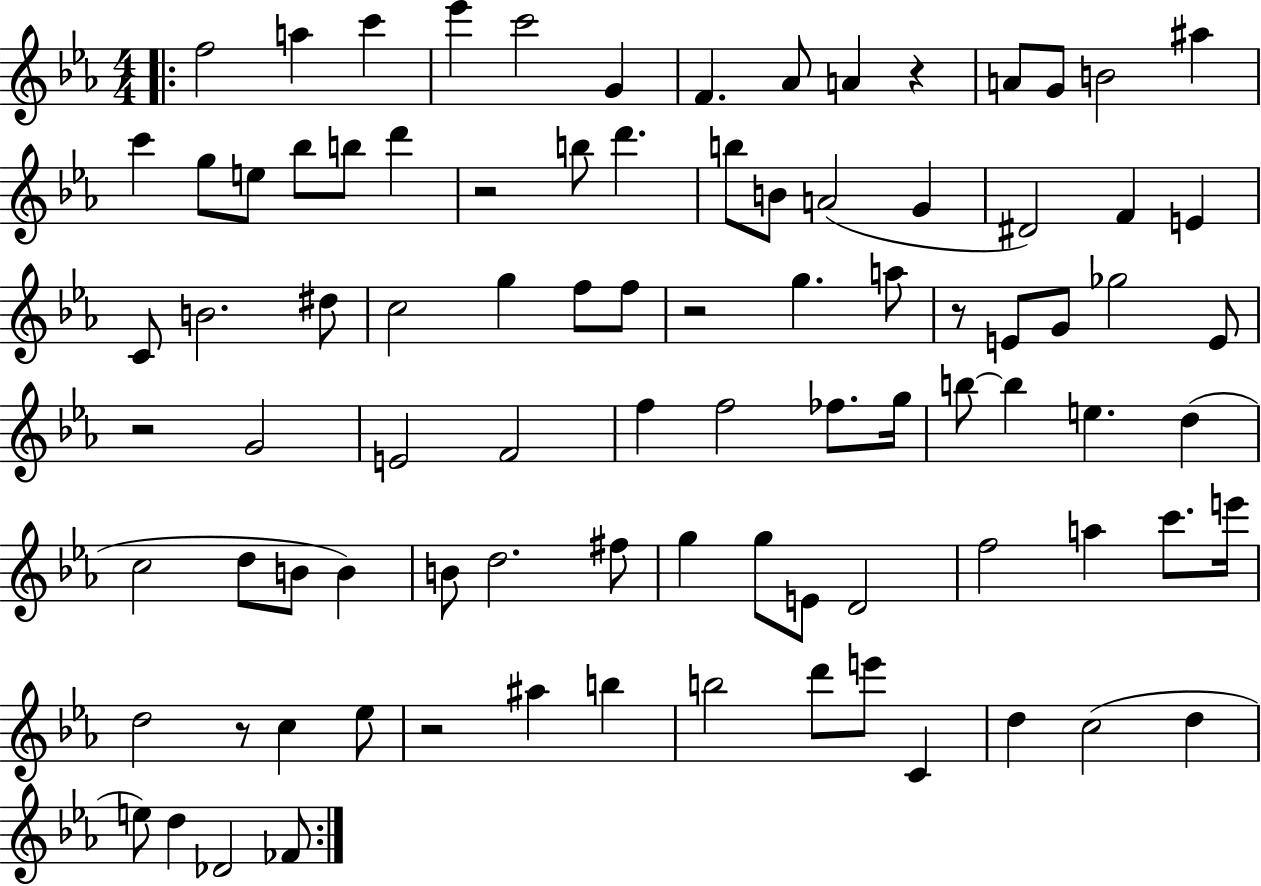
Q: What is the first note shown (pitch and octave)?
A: F5